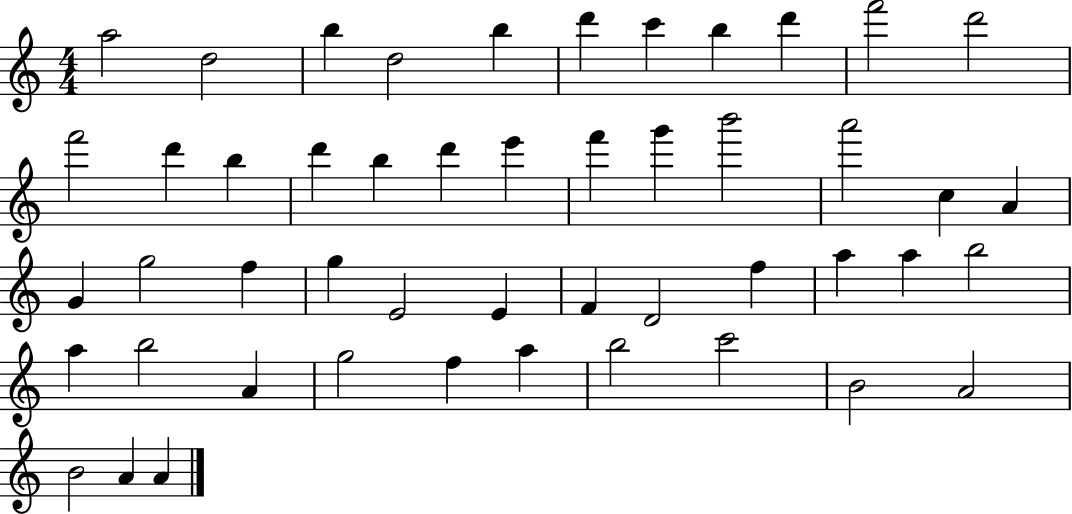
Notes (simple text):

A5/h D5/h B5/q D5/h B5/q D6/q C6/q B5/q D6/q F6/h D6/h F6/h D6/q B5/q D6/q B5/q D6/q E6/q F6/q G6/q B6/h A6/h C5/q A4/q G4/q G5/h F5/q G5/q E4/h E4/q F4/q D4/h F5/q A5/q A5/q B5/h A5/q B5/h A4/q G5/h F5/q A5/q B5/h C6/h B4/h A4/h B4/h A4/q A4/q